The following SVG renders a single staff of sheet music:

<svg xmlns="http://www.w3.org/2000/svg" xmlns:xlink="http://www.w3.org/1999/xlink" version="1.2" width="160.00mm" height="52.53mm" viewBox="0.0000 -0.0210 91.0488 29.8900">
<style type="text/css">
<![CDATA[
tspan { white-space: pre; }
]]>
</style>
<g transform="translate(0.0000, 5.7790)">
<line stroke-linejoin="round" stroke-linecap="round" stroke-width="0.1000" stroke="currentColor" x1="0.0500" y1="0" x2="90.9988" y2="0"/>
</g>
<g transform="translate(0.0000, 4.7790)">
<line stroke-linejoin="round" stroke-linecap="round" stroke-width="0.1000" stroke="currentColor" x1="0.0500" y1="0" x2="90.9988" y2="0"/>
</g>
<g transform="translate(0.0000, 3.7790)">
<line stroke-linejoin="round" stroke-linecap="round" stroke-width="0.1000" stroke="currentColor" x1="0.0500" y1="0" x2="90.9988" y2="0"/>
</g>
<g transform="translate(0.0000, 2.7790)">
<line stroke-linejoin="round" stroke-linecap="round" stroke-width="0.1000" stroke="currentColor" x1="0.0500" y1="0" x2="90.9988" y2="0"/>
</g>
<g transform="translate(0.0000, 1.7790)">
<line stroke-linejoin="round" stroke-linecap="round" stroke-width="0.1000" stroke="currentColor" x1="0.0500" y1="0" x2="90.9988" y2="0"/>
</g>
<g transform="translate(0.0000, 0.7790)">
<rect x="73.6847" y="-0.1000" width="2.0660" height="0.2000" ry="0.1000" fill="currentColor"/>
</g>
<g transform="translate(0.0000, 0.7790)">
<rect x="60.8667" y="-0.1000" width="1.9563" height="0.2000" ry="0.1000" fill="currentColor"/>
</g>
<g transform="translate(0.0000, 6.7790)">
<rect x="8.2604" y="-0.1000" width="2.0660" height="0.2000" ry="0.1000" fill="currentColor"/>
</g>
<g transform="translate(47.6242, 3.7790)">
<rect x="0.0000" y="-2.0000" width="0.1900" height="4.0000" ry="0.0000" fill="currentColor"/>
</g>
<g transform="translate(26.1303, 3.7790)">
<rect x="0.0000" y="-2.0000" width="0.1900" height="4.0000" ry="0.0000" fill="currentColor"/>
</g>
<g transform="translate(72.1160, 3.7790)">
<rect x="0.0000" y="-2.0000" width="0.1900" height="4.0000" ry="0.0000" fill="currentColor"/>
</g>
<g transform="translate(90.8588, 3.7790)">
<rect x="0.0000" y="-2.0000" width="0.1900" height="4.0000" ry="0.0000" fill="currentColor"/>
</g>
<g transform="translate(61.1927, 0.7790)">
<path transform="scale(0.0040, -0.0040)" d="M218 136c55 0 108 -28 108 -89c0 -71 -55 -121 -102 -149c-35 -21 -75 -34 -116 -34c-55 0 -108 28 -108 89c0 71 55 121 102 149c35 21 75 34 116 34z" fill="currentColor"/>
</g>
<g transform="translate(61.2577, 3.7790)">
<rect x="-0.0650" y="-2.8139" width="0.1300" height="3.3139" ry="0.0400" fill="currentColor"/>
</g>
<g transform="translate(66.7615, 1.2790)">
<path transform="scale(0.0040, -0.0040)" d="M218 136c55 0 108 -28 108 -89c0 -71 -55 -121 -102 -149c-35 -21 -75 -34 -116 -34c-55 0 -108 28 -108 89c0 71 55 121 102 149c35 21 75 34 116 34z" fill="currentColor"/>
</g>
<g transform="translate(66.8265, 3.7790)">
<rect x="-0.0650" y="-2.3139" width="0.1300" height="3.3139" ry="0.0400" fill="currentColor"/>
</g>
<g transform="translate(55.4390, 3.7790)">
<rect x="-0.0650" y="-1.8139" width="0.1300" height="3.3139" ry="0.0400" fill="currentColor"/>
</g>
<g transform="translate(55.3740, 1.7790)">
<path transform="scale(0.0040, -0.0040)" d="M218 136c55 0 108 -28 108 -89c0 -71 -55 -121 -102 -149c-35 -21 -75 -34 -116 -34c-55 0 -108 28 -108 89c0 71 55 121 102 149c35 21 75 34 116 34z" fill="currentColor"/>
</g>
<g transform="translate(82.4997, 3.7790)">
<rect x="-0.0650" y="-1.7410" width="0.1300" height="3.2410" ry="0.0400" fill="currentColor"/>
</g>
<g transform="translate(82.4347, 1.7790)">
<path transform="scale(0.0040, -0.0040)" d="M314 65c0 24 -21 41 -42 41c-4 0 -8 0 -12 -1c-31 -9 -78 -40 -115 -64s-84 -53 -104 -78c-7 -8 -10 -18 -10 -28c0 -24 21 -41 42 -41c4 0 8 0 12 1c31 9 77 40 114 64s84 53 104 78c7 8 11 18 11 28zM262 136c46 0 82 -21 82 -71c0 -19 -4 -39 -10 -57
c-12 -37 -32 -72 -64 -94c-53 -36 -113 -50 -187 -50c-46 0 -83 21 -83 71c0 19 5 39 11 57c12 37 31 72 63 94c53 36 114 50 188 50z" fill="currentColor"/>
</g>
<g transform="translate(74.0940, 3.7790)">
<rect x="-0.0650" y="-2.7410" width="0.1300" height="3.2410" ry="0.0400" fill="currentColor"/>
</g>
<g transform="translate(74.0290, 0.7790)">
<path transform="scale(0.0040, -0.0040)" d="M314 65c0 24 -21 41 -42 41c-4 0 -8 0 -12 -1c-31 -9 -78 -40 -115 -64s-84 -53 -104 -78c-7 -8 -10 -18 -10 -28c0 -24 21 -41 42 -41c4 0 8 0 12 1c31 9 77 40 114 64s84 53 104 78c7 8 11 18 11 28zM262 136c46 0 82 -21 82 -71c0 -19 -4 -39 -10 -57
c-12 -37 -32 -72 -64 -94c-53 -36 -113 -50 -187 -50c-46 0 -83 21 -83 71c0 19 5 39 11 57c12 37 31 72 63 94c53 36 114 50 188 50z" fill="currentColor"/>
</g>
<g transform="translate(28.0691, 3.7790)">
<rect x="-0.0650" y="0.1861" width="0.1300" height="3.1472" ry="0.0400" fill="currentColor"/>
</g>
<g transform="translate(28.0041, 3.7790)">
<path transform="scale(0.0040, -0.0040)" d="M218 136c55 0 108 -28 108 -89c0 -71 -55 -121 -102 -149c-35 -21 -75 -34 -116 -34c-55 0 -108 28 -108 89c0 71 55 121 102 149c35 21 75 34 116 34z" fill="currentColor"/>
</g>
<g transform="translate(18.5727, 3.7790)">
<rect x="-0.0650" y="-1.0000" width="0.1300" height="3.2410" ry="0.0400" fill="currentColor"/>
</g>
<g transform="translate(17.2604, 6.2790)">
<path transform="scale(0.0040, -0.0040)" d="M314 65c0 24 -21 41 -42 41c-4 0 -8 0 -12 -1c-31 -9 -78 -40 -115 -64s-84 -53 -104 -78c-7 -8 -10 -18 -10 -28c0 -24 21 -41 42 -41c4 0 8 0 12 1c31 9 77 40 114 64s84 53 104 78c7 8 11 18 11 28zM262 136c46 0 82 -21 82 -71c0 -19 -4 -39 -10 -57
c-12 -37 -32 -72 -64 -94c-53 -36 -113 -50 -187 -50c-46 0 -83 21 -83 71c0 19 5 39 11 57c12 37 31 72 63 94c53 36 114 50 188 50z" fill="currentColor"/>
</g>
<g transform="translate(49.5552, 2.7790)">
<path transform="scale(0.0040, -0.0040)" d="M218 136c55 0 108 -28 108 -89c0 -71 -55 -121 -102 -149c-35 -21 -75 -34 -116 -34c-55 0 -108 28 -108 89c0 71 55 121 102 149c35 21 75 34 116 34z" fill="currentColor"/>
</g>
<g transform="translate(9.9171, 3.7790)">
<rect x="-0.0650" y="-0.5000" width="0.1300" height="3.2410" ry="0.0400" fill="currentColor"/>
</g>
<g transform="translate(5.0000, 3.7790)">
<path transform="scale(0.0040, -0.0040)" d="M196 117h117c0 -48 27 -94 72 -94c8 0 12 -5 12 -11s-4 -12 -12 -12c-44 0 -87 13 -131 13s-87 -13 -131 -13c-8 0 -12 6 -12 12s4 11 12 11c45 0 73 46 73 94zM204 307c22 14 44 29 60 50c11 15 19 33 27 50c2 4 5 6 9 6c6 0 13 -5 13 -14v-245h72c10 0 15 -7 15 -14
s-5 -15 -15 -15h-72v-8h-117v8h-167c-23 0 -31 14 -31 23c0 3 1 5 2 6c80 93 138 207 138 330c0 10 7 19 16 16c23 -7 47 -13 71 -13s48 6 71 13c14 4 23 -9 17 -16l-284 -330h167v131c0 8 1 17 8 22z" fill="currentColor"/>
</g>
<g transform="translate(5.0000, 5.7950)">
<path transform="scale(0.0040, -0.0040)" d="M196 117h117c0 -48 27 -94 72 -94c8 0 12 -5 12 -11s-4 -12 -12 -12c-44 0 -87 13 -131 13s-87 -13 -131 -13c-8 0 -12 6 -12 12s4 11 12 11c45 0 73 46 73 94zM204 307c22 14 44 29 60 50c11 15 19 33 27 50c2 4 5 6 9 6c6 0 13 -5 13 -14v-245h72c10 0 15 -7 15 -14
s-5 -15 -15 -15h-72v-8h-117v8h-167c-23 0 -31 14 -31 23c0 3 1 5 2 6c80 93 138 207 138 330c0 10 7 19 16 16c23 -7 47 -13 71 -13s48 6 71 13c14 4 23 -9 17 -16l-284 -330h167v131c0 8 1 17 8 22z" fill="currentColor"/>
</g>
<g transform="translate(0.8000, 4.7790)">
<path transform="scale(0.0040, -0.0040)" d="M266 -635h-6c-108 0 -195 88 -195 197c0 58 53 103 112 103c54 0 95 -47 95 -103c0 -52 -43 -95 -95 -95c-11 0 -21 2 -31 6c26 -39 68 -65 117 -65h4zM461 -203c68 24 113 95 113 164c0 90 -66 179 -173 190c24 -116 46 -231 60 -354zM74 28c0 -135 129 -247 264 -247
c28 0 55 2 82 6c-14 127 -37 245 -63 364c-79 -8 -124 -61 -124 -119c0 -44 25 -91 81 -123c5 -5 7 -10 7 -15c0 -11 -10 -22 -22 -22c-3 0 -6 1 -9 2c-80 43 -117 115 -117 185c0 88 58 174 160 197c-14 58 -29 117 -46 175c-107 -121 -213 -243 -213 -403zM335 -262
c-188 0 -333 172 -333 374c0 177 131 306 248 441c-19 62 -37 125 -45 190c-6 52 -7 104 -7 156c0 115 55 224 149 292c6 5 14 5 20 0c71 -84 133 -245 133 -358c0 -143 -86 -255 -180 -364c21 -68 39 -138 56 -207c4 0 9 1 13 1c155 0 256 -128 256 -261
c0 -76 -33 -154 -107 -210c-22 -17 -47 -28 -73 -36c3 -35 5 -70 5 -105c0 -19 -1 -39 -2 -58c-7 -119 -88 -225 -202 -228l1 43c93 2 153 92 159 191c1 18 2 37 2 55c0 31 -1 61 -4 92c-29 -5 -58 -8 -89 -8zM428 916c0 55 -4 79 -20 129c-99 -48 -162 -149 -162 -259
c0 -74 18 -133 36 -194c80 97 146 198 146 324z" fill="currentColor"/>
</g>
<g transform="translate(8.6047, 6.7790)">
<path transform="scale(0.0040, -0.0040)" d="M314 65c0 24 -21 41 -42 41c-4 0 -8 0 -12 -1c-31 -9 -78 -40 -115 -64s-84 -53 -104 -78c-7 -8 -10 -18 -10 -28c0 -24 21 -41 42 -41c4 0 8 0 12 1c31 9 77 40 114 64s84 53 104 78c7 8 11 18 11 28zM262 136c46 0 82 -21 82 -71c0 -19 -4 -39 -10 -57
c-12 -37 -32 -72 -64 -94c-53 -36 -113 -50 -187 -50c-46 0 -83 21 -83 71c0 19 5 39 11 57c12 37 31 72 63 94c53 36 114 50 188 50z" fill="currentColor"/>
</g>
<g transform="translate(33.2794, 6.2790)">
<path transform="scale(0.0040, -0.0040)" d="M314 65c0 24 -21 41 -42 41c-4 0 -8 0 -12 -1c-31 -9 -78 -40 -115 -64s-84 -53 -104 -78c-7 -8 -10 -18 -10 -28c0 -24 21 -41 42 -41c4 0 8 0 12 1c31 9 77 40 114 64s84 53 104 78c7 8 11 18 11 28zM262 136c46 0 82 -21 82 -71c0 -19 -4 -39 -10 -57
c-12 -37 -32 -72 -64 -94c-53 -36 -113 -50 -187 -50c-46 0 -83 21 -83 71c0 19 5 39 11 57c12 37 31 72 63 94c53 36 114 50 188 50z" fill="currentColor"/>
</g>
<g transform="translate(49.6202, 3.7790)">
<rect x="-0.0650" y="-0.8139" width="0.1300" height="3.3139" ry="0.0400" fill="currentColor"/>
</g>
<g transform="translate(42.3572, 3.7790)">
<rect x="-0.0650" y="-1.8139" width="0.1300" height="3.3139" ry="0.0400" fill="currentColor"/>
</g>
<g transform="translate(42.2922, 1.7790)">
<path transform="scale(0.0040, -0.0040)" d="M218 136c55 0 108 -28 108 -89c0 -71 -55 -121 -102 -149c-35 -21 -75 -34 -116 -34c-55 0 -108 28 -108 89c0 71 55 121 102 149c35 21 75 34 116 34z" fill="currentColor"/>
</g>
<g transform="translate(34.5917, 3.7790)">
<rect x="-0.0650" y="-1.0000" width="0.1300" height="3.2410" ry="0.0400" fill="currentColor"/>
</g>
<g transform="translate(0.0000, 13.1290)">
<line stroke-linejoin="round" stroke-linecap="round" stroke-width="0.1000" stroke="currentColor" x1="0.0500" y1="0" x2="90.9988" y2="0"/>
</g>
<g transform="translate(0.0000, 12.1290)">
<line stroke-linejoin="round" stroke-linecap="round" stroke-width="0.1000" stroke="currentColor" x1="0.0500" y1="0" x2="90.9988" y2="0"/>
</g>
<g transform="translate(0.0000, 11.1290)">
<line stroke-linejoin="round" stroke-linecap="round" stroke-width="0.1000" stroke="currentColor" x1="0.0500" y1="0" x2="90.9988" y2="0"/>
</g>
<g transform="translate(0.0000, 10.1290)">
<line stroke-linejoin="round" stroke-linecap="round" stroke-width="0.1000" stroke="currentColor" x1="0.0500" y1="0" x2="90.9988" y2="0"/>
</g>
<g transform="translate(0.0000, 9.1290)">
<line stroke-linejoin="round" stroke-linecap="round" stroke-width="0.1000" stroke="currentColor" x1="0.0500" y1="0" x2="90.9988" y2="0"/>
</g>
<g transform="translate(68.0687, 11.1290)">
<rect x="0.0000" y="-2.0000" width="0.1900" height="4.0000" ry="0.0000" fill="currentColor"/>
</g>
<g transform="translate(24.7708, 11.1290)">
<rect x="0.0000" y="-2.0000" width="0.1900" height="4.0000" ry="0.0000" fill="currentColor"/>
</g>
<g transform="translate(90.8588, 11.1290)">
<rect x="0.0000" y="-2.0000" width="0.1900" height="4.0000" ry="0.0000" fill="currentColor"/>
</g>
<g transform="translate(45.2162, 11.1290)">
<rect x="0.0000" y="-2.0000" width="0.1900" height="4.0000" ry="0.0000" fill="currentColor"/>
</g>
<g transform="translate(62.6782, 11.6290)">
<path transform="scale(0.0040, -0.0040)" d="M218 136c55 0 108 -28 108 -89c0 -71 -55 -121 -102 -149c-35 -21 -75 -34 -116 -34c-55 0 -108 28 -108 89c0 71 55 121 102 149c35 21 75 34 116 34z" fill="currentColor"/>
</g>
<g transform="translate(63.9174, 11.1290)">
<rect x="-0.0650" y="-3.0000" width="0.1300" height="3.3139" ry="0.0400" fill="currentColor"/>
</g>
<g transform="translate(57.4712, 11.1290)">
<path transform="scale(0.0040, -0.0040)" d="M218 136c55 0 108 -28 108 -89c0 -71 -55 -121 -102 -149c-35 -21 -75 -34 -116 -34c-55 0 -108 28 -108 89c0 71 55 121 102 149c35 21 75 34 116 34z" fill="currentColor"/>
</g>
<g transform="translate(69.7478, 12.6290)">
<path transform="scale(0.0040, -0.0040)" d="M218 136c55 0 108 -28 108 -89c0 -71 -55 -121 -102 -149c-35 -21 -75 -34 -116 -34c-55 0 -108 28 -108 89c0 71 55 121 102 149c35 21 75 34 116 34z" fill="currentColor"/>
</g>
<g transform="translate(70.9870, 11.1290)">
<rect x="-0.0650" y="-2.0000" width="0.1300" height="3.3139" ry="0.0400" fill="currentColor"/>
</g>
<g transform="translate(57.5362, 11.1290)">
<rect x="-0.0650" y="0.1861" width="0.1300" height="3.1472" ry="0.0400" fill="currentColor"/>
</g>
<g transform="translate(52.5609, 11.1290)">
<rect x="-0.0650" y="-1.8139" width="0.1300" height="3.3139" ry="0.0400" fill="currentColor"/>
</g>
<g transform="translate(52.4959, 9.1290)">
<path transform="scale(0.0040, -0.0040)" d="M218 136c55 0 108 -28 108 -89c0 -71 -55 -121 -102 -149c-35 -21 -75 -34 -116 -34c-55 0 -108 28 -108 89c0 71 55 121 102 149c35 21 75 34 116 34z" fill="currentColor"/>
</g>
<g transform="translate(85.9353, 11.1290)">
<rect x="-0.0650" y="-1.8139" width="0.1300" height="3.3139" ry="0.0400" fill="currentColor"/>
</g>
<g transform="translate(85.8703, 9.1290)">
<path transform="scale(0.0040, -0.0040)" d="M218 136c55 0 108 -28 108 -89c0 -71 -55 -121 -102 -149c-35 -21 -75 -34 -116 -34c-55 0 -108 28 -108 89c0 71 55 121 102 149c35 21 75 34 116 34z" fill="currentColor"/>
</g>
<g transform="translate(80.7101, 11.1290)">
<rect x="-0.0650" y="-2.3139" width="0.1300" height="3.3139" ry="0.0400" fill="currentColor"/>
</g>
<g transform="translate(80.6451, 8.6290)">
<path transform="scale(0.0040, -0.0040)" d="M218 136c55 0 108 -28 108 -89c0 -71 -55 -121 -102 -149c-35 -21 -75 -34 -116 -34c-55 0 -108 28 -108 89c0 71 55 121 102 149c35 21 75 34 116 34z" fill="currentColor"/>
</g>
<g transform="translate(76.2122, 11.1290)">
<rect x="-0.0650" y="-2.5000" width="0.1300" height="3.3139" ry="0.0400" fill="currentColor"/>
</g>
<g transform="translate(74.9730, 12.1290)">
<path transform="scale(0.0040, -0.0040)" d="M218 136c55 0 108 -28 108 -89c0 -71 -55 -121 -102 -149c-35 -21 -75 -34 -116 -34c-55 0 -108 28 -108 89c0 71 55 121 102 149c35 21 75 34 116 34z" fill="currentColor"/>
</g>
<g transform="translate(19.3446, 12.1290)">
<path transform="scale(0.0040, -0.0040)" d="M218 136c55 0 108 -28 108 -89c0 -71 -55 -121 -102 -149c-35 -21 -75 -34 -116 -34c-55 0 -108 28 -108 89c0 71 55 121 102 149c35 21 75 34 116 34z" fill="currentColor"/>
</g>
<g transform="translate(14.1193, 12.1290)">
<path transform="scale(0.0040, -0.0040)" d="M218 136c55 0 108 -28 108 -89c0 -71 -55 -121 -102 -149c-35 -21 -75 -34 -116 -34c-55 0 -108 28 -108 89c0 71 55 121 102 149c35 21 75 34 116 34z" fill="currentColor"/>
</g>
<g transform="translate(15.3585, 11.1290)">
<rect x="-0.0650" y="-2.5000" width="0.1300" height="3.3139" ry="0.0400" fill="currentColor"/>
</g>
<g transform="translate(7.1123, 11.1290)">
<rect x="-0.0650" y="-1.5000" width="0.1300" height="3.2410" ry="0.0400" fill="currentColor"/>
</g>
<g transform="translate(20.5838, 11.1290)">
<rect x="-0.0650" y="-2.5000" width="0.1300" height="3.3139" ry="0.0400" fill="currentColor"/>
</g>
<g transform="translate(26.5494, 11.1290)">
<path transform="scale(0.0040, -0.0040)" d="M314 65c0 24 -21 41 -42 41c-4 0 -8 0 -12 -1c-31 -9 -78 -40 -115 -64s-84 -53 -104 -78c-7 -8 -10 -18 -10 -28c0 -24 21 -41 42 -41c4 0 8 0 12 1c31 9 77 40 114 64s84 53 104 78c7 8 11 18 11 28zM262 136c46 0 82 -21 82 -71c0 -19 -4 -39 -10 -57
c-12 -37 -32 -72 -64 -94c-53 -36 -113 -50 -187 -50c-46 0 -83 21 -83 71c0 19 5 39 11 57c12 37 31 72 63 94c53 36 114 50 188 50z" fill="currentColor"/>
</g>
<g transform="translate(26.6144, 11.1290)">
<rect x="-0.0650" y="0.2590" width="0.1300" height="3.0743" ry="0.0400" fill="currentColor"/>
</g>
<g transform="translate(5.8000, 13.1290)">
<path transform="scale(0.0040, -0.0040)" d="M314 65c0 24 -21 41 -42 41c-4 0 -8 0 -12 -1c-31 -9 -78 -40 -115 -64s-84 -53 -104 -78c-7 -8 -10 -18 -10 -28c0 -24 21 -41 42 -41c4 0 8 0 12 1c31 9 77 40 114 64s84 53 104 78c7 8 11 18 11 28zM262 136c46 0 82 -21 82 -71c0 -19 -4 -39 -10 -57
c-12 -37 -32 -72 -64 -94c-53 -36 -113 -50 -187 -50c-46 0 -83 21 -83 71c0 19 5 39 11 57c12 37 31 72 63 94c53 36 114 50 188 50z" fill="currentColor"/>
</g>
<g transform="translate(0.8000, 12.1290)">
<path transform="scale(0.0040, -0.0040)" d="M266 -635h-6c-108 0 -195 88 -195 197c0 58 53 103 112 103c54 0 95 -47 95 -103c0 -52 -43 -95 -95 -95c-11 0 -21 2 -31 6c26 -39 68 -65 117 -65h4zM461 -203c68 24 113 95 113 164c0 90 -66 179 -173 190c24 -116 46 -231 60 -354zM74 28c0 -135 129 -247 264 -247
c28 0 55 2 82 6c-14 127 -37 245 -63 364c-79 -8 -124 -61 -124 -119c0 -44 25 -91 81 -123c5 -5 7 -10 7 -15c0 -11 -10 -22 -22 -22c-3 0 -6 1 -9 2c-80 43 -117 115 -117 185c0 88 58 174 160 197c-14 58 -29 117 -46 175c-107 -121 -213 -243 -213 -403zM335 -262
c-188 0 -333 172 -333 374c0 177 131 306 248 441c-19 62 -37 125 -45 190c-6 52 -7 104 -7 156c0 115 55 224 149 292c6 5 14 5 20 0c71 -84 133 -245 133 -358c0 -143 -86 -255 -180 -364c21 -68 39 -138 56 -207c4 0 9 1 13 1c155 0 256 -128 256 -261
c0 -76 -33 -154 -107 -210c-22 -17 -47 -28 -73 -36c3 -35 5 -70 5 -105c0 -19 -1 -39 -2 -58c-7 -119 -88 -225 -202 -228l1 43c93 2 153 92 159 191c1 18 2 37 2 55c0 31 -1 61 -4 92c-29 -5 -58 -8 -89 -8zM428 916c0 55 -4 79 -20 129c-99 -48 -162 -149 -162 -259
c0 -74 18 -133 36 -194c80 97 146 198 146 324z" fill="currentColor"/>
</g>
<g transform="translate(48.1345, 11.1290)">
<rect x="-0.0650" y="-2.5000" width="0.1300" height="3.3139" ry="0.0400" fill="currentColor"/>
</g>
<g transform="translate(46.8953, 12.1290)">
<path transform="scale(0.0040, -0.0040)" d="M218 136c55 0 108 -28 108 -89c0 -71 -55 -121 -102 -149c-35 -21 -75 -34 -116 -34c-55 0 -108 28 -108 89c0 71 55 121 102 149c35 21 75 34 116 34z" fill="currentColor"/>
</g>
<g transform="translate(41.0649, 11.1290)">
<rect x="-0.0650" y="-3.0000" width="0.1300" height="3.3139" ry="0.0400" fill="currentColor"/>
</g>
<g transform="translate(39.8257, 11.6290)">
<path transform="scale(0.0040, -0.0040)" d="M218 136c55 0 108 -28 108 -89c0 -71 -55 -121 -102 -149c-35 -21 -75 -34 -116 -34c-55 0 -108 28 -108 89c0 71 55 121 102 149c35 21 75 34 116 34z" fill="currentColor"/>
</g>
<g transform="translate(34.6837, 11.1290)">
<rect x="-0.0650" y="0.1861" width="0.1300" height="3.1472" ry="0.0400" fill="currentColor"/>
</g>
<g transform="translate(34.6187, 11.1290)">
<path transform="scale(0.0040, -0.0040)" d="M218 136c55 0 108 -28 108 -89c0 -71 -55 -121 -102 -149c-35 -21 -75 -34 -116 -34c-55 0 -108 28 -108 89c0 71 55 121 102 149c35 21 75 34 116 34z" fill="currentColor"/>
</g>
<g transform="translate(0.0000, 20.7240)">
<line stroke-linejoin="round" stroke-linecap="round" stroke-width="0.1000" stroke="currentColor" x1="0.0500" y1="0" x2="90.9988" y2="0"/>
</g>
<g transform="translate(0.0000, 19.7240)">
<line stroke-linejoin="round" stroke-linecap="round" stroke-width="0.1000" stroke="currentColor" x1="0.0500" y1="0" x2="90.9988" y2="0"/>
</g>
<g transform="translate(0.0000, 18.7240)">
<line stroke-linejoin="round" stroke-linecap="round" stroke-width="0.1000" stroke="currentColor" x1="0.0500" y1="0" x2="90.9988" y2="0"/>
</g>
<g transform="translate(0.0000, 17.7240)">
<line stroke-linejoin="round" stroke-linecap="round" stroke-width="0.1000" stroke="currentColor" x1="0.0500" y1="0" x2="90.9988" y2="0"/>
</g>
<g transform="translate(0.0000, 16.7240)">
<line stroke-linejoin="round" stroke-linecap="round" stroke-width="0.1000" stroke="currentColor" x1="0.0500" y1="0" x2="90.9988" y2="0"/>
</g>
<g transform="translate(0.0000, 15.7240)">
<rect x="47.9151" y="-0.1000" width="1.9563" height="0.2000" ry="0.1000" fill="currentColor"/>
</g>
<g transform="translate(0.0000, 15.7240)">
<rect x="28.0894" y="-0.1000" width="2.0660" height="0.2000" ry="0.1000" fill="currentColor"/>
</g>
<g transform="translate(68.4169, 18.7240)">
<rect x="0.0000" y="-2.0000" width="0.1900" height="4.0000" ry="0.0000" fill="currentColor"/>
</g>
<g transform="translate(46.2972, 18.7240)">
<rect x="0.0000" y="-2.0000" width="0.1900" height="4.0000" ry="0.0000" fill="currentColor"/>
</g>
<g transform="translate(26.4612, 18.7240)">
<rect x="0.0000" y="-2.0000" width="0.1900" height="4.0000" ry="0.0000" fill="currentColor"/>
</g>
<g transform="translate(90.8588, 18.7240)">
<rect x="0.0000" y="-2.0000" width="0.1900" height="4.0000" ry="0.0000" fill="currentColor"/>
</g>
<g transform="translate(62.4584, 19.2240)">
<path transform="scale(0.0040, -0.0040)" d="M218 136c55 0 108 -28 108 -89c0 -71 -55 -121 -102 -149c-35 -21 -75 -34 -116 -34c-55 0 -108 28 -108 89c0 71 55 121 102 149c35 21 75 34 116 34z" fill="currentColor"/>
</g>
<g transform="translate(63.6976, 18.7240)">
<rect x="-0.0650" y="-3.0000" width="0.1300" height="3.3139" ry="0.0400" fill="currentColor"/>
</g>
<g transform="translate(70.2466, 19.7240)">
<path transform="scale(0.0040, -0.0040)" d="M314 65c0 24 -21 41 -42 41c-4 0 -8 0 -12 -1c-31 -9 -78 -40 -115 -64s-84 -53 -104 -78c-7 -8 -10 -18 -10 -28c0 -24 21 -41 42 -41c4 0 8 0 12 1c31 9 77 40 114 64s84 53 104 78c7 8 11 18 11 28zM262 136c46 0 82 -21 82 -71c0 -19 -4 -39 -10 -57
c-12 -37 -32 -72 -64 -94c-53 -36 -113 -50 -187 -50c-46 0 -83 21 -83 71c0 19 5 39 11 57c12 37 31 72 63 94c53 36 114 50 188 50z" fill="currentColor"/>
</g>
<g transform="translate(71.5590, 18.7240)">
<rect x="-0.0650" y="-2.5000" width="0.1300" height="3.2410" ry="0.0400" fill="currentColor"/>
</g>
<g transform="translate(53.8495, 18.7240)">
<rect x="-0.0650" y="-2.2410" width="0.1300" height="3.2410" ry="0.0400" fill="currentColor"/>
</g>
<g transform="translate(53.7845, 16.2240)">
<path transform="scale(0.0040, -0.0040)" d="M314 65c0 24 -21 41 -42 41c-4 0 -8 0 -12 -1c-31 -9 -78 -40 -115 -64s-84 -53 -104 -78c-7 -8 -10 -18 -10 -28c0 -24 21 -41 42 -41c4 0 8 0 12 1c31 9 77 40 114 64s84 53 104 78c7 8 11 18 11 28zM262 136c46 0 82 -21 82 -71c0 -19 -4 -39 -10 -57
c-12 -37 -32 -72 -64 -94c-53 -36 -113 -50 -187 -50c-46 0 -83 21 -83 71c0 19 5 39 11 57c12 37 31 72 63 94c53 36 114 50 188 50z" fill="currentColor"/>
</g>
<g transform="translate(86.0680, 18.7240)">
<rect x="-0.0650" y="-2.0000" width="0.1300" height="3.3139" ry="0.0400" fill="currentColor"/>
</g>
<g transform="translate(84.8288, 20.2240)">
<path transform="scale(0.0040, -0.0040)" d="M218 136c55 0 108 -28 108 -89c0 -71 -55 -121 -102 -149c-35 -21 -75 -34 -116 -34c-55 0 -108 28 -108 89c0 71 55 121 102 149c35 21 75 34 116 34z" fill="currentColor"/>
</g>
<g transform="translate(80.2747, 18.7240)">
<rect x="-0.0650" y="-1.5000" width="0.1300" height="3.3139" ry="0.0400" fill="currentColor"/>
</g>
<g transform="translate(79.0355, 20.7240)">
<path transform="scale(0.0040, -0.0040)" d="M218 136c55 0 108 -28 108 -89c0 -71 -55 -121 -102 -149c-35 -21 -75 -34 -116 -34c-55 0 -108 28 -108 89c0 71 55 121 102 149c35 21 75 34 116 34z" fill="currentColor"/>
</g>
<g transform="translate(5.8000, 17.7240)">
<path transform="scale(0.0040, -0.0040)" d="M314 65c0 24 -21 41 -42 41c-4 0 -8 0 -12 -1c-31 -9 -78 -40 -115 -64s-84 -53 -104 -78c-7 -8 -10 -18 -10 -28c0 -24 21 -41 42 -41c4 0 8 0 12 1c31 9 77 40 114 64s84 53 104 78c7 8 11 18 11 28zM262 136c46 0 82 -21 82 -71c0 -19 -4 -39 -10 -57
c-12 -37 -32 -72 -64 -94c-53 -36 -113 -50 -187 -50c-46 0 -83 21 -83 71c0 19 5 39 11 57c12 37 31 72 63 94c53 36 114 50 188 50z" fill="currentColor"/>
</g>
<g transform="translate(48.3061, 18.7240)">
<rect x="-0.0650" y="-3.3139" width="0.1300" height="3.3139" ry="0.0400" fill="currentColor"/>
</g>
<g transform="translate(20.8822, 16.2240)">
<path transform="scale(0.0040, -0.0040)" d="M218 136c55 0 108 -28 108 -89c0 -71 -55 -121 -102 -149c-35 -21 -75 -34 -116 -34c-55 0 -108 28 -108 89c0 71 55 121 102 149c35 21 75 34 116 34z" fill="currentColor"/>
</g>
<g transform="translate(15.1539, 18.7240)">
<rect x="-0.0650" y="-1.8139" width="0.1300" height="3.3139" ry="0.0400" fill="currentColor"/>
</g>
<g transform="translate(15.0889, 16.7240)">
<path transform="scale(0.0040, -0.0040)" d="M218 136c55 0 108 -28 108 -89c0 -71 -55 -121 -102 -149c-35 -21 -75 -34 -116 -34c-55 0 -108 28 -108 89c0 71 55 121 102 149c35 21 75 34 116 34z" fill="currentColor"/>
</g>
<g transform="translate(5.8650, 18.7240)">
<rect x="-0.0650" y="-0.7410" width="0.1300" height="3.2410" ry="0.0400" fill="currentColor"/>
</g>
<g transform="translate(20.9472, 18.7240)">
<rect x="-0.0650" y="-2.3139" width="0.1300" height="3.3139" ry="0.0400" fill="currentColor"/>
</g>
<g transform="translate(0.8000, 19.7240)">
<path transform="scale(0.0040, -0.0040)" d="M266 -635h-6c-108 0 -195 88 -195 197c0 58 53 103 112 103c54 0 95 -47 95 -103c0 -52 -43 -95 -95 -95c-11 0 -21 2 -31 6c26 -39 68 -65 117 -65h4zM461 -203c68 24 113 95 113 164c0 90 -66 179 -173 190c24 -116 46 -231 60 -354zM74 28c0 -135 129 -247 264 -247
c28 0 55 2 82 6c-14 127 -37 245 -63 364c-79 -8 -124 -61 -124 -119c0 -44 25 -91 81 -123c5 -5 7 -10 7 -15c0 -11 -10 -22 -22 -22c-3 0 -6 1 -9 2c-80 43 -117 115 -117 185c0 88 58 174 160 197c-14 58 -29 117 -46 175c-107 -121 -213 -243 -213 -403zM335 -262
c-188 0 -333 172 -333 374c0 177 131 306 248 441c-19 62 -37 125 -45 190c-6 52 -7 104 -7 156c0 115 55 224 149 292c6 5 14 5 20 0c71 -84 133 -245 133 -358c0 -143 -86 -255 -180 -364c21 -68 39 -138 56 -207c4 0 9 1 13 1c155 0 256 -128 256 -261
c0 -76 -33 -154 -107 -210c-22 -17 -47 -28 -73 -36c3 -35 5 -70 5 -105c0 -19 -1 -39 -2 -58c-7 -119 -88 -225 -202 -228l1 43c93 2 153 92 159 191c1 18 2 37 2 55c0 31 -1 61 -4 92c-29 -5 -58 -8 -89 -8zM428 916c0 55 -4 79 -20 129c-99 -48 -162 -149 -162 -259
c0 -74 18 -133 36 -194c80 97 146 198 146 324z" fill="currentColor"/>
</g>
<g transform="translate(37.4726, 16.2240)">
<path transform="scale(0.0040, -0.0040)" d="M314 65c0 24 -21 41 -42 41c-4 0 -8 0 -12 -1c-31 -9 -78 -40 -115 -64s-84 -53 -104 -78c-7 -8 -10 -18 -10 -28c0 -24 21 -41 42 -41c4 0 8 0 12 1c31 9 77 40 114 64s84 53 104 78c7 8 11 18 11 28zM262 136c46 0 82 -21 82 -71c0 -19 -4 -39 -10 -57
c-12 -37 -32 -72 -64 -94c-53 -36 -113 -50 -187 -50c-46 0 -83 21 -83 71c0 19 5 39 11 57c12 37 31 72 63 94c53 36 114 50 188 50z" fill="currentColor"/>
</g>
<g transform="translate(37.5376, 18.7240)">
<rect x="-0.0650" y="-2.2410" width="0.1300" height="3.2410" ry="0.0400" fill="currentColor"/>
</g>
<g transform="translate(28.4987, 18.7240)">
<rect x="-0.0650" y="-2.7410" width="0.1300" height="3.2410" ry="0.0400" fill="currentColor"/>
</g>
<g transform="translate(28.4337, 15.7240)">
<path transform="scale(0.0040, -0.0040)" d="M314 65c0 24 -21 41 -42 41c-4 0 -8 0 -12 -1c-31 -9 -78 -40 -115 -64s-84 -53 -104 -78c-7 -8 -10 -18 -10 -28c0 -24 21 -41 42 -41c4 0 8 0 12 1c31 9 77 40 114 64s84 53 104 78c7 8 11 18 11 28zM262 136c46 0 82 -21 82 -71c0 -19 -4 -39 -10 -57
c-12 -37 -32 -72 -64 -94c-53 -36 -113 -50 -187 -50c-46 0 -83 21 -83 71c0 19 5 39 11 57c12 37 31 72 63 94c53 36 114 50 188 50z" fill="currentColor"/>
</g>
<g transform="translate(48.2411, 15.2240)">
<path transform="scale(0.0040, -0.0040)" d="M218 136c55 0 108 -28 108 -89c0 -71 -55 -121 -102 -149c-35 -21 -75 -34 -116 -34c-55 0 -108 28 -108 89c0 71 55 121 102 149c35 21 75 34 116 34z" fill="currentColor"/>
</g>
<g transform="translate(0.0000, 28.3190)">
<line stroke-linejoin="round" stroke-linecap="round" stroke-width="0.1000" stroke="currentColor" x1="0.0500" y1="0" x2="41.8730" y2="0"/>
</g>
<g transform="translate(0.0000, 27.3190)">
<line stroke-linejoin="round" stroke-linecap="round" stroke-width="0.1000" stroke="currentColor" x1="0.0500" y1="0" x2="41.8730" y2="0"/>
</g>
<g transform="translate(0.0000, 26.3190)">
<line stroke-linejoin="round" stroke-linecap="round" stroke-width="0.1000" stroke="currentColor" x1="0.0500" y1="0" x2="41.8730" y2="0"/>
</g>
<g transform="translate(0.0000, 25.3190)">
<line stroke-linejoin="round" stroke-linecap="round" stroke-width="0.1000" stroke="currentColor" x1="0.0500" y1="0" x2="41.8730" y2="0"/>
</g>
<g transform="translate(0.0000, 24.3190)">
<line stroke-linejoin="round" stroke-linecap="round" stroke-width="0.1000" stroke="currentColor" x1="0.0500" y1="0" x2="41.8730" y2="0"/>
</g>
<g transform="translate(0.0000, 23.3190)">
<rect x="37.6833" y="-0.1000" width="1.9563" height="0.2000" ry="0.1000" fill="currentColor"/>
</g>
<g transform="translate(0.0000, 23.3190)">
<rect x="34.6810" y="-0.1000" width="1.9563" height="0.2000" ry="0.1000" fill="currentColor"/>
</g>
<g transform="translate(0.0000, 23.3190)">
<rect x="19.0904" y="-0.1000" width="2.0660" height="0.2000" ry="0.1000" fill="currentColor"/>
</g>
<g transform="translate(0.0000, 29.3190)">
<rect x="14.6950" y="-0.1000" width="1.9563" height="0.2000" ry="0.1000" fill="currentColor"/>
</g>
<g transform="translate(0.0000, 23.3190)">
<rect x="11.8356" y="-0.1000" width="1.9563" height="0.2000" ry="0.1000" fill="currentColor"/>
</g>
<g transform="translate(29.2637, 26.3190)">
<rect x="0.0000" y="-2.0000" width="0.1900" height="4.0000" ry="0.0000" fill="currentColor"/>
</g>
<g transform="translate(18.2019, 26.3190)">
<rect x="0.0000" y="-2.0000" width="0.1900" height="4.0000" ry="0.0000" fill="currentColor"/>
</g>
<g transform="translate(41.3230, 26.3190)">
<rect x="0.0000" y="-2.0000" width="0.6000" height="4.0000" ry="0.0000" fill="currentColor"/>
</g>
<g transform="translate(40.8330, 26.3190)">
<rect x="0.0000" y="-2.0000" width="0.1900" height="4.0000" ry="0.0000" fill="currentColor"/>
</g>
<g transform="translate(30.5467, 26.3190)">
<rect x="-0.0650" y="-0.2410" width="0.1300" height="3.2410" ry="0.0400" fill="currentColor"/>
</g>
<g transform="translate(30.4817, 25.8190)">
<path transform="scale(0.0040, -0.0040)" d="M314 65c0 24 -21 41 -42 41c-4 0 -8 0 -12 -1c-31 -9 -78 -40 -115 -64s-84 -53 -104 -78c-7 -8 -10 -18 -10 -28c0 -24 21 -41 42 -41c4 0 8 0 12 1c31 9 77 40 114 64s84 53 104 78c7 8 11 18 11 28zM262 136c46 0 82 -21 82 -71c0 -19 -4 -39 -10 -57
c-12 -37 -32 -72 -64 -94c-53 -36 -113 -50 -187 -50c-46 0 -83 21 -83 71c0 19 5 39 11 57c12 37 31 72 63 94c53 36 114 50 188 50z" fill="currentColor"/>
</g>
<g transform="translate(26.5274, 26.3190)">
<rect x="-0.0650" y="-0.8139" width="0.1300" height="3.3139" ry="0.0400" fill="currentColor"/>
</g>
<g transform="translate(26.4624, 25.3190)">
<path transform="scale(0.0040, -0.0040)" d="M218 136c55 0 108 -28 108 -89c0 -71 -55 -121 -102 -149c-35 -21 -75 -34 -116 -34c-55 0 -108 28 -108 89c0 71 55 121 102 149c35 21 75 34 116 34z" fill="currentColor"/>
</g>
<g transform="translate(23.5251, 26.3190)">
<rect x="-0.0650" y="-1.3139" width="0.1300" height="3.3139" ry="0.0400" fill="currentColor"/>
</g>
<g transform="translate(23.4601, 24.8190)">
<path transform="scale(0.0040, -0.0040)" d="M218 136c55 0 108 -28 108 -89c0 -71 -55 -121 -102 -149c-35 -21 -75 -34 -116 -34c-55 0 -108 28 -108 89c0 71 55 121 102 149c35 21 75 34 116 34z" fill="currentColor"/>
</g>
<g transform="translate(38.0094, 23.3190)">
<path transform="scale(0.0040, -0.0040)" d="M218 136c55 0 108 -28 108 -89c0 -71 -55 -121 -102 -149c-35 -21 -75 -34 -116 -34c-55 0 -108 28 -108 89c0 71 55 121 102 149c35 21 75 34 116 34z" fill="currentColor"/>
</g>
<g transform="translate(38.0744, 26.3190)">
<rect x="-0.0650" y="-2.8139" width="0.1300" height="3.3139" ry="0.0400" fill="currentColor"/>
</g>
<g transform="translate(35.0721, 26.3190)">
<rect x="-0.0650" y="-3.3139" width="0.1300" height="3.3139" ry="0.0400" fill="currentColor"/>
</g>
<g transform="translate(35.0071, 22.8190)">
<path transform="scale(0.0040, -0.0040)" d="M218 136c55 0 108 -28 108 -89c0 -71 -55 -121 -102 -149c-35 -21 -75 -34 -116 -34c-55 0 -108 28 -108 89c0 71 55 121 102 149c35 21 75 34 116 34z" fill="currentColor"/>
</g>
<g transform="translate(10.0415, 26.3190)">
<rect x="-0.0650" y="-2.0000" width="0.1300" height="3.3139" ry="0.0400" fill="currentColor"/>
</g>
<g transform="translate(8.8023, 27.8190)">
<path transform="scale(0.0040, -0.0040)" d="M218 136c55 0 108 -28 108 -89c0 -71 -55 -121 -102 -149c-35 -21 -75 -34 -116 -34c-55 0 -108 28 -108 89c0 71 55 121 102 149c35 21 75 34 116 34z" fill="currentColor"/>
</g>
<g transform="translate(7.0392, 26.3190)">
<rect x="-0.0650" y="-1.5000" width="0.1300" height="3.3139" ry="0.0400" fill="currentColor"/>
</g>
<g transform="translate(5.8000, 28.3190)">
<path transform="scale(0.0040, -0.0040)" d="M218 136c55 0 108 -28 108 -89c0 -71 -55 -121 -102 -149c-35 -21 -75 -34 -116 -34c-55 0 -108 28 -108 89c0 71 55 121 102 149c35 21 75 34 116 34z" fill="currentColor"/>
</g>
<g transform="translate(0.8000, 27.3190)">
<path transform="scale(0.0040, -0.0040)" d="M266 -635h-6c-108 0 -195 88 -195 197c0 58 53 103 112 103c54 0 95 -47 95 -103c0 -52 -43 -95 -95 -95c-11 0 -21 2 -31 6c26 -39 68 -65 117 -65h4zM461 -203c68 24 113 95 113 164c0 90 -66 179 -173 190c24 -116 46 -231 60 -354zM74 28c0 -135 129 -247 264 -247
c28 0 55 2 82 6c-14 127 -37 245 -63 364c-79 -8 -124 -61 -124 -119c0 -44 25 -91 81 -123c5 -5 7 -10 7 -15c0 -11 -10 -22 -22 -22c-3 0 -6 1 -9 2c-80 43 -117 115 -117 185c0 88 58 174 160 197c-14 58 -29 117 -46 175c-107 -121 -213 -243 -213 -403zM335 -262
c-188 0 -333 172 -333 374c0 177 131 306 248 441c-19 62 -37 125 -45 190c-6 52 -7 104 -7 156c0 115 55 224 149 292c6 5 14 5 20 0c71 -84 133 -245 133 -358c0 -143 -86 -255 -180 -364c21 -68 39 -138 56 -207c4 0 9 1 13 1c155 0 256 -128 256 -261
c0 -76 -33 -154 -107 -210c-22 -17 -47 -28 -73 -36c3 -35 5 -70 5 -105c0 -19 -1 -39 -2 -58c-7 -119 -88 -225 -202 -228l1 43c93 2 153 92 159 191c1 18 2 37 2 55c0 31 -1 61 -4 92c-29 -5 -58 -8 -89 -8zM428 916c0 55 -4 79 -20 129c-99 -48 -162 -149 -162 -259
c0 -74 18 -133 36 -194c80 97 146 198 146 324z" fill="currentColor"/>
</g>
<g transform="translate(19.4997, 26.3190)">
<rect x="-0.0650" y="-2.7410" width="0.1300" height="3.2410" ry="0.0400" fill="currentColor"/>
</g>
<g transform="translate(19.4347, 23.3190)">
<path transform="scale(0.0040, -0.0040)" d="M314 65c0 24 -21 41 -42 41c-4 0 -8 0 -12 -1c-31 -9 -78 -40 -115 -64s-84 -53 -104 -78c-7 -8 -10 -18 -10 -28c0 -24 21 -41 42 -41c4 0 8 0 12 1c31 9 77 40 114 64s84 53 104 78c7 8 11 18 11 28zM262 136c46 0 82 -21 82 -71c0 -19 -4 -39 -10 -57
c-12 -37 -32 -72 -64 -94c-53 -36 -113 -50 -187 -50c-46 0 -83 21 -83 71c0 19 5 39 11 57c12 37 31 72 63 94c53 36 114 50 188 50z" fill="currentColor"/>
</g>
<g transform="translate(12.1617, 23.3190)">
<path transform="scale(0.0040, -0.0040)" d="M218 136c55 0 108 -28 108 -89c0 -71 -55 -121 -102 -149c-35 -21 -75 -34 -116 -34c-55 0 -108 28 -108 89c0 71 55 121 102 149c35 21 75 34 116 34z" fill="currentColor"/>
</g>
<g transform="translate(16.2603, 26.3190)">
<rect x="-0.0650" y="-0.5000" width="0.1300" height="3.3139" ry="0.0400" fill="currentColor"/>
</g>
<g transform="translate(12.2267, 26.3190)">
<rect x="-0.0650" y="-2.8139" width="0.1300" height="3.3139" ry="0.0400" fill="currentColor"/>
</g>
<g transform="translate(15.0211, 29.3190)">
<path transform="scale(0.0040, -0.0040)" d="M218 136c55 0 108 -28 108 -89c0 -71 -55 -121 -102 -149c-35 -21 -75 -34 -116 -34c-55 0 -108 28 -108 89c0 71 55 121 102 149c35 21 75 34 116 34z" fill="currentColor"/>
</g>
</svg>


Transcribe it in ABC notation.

X:1
T:
M:4/4
L:1/8
K:C
C4 D4 | B2 D4 f2 | d2 f2 a2 g2 | a4 f4 |
E4 G2 G2 | B4 B2 A2 | G2 f2 B2 A2 | F2 G2 g2 f2 |
d4 f2 g2 | a4 g4 | b2 g4 A2 | G4 E2 F2 |
E2 F2 a2 C2 | a4 e2 d2 | c4 b2 a2 |]